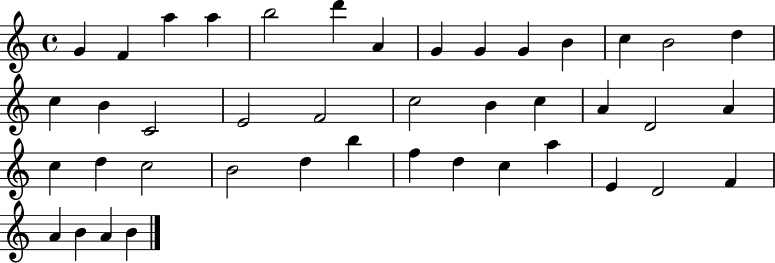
G4/q F4/q A5/q A5/q B5/h D6/q A4/q G4/q G4/q G4/q B4/q C5/q B4/h D5/q C5/q B4/q C4/h E4/h F4/h C5/h B4/q C5/q A4/q D4/h A4/q C5/q D5/q C5/h B4/h D5/q B5/q F5/q D5/q C5/q A5/q E4/q D4/h F4/q A4/q B4/q A4/q B4/q